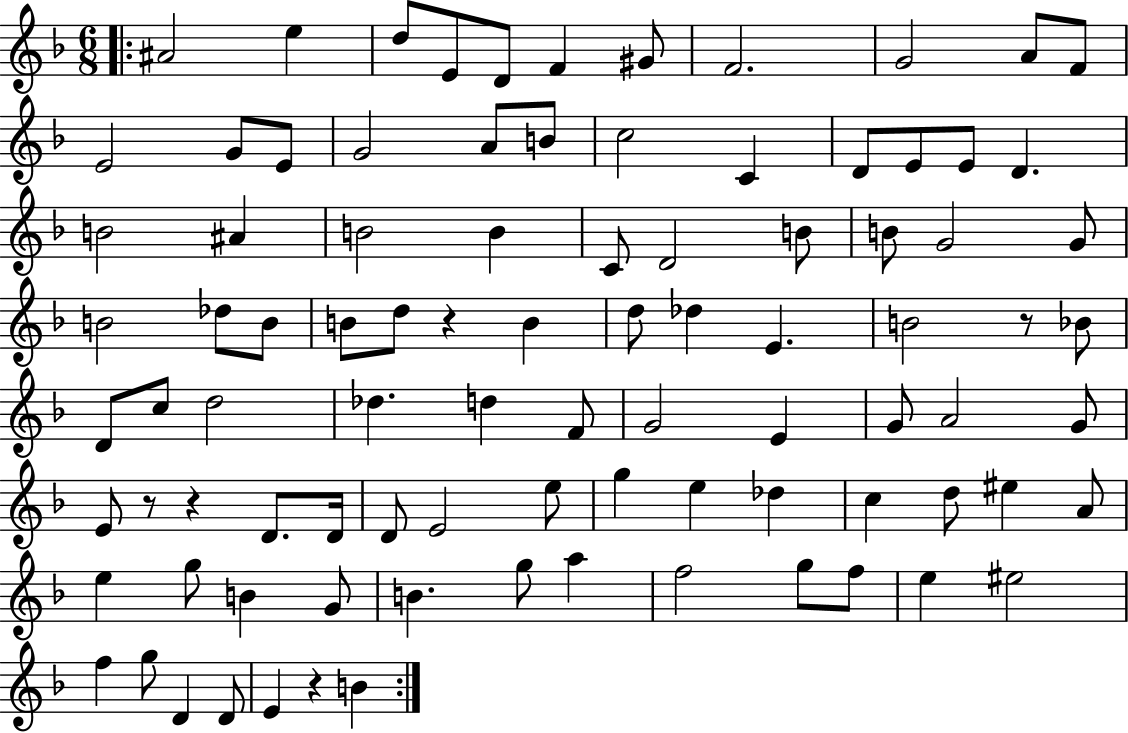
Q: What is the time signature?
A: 6/8